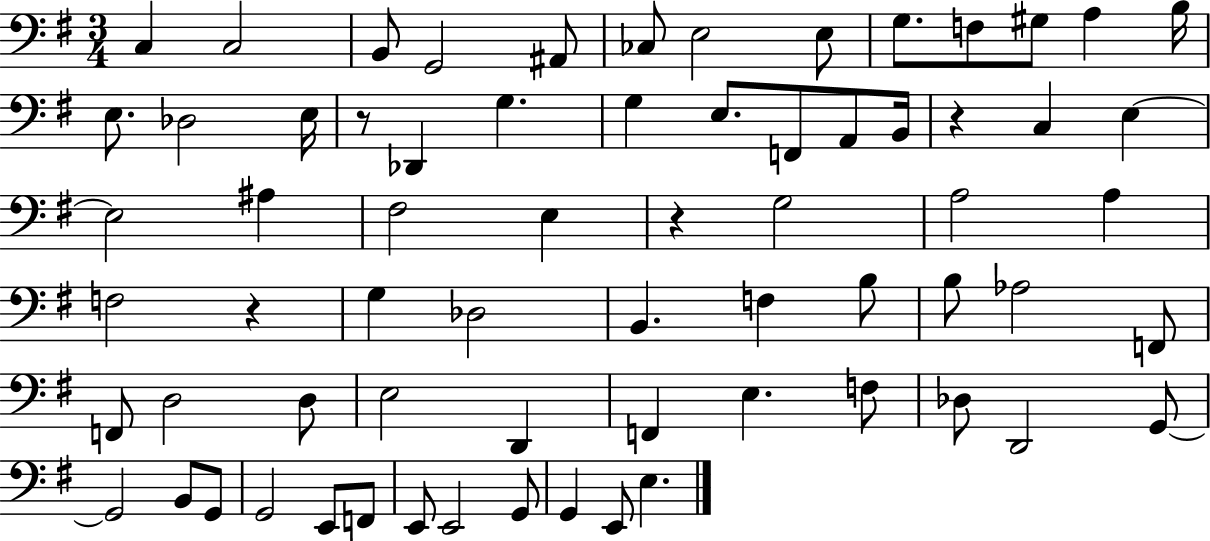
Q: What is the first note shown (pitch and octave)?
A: C3